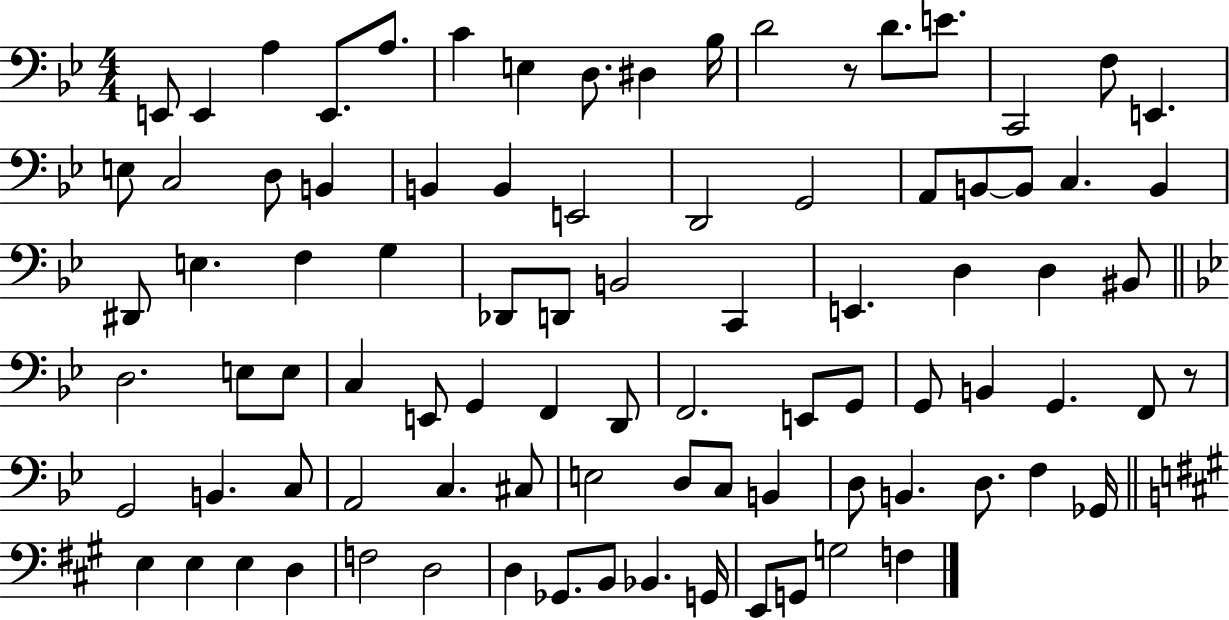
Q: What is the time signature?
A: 4/4